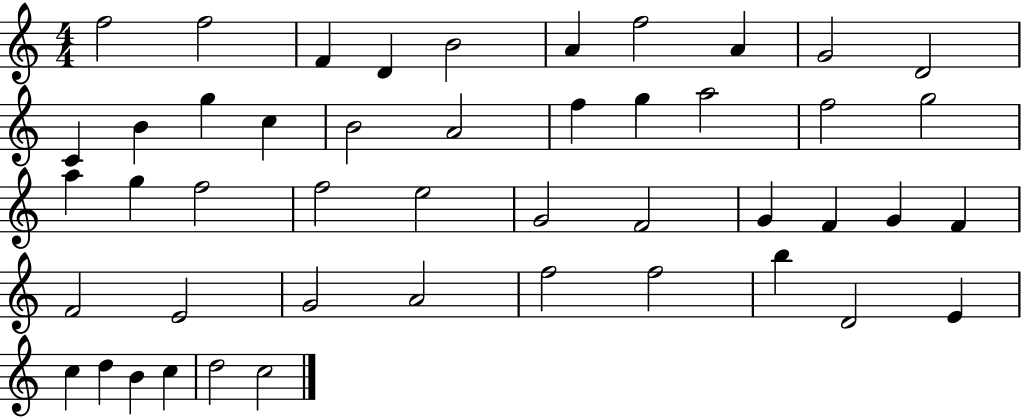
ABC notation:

X:1
T:
M:4/4
L:1/8
K:C
f4 f4 | F2 D2 B4 | A2 f4 A2 | G4 D4 |
C2 B2 g2 c2 | B4 A4 | f2 g2 a4 | f4 g4 |
a2 g2 f4 | f4 e4 | G4 F4 | G2 F2 G2 F2 |
F4 E4 | G4 A4 | f4 f4 | b2 D4 E2 |
c2 d2 B2 c2 | d4 c4 |]